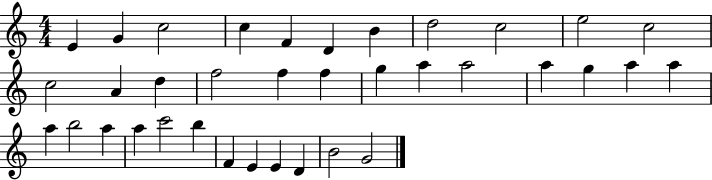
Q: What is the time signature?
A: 4/4